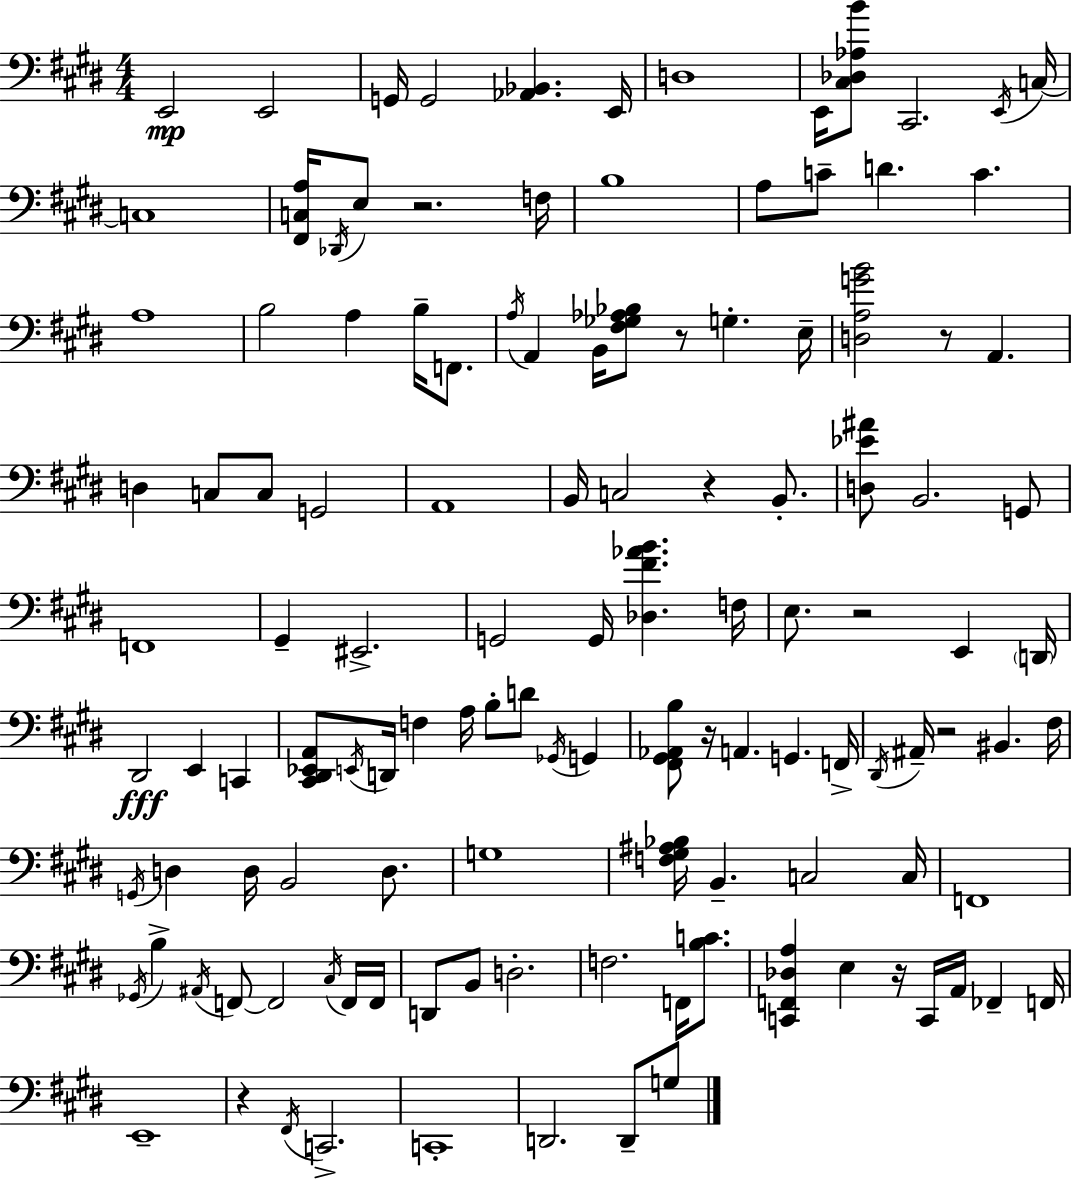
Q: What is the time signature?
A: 4/4